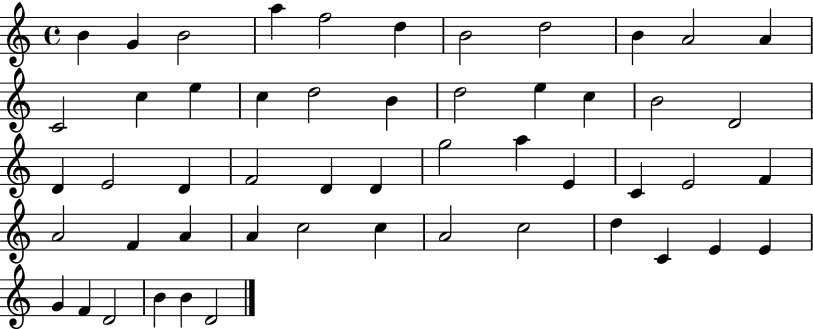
X:1
T:
M:C
L:1/8
K:C
B2 G2 B4 | a2 f4 d2 | B4 d4 | B2 A4 A2 |
C4 c2 e2 | c2 d4 B2 | d4 e2 c2 | B4 D4 |
D2 E4 D2 | F4 D2 D2 | g4 a2 E2 | C2 E4 F2 |
A4 F2 A2 | A2 c4 c2 | A4 c4 | d2 C2 E2 E2 |
G2 F2 D4 | B2 B2 D4 |]